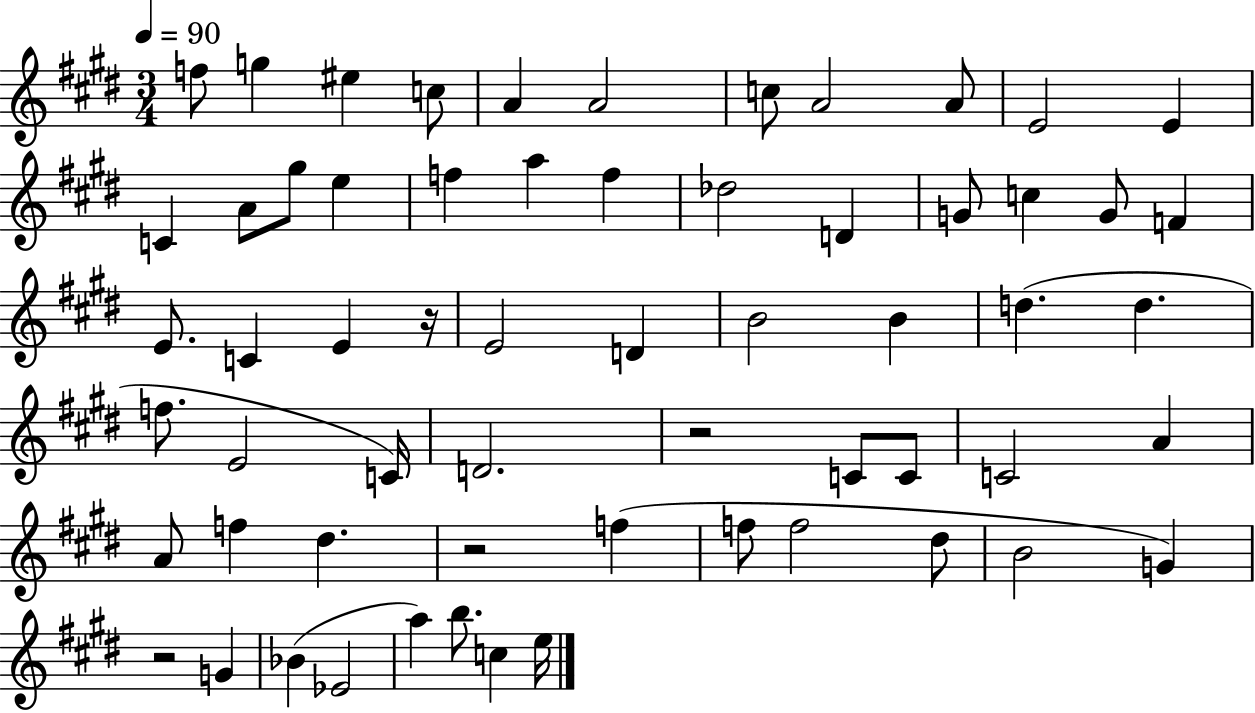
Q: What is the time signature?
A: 3/4